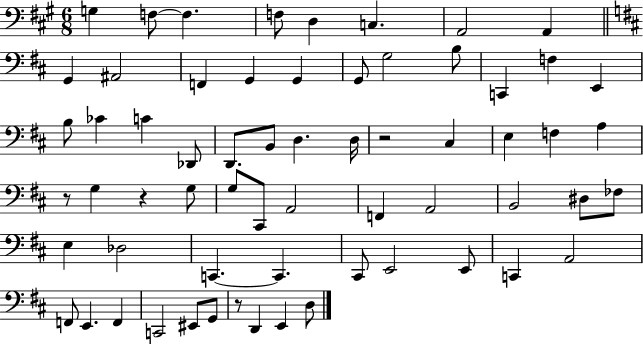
X:1
T:
M:6/8
L:1/8
K:A clef=bass
=G,2 =F,- =F,3 | =F, D,2 =C,3 | A,,4 A,,2 ||
K:D clef=bass
G,,2 ^A,,4 | =F,,2 G,,2 G,,2 | G,, G,4 B, | =C,,2 =F,2 E,,2 |
B, _C2 =C2 _D,, | D,,3/2 B,, D,3 D,/2 | z4 C,2 | E,2 =F,2 A,2 |
z G,2 z2 G, | G, C,, A,,4 | =F,,2 A,,4 | B,,4 ^D, _F, |
E,2 _D,4 | =C,,3- =C,,3 | C,, E,,4 E,, | =C,,2 A,,4 |
=F,, E,,3 =F,,2 | =C,,4 ^E,, G,, | z D,,2 E,,2 D, |]